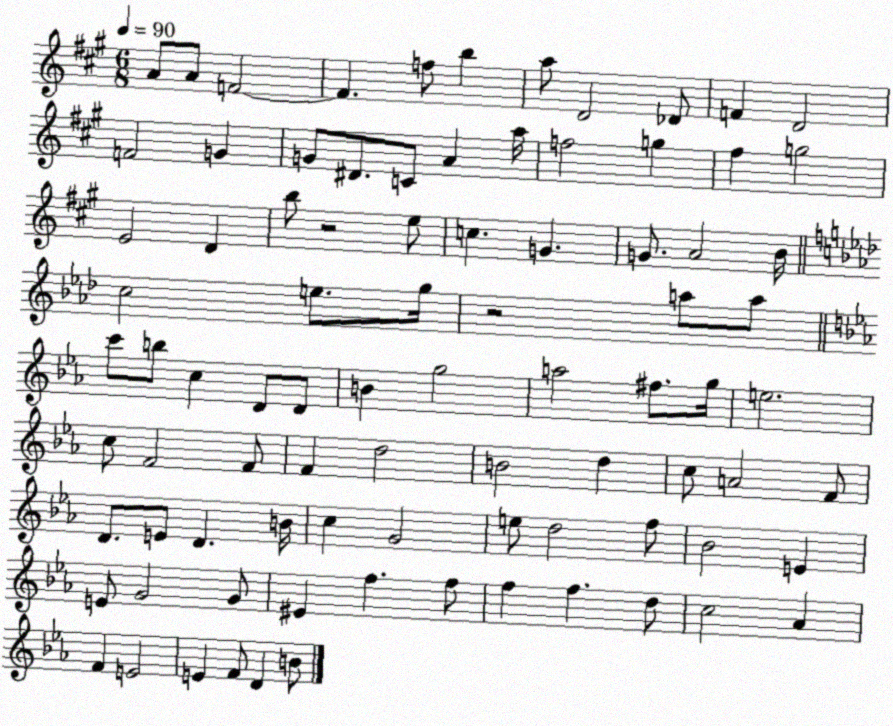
X:1
T:
M:6/8
L:1/8
Q:1/4=90
K:A
A A =F4- | =F3 =f b2 | a D4 _D | =F2 D4 |
=F4 =G2 | =G ^D3/2 =C A2 a/2 | =f4 =g2 | f2 =g4 |
E4 D2 | b z4 e | =c3 =G3 | =G3/2 A4 B/2 ||
K:Ab
c4 =e3/2 g/2 | z4 =a =a ||
K:Eb
c' =b c2 D D | =B2 g4 | =a4 ^f3/2 g/2 | =e6 |
c F4 F | F2 d4 | =B4 d2 | c =A4 F |
D3/2 =E D3 =B/2 | c2 G4 | =e d4 f | B4 =E2 |
=E G4 G | ^E2 f3 f | f2 f3 d | c4 A2 |
F2 =E4 | =E2 F D2 =B |]